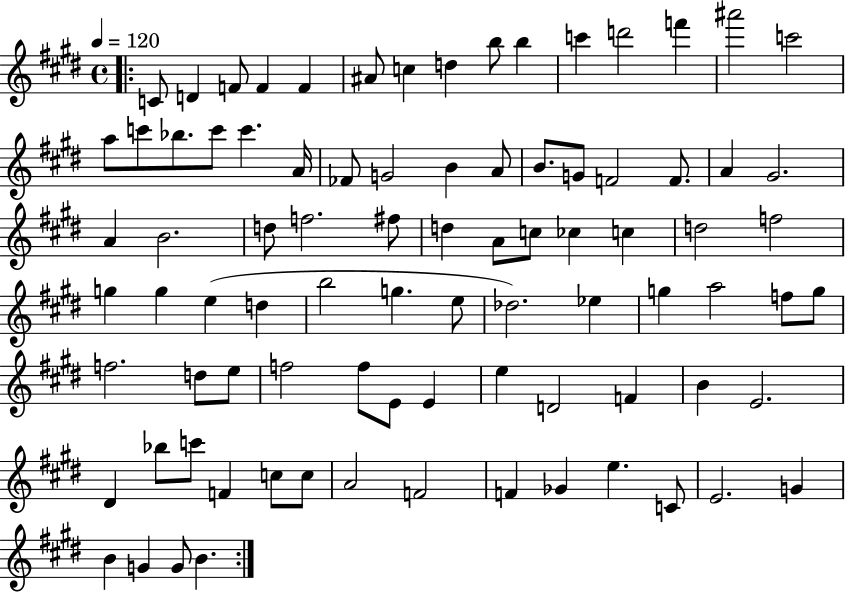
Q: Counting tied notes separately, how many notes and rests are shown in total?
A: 86